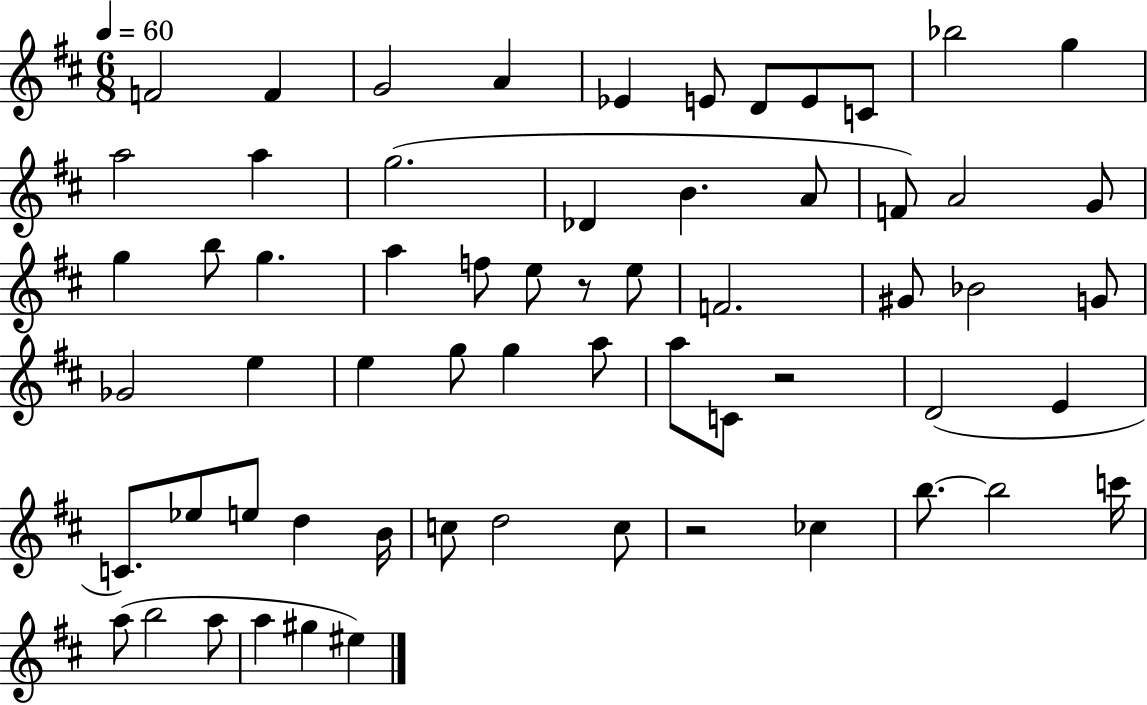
X:1
T:
M:6/8
L:1/8
Q:1/4=60
K:D
=F4 =F2 | G4 A2 | _E2 =E D =E =C | _b4 g2 |
a4 a2 | (g6 | _D2 B3 A | =F) A4 G |
g2 b g3 | a2 =f e z e | =F6 | ^G _B4 =G |
_G4 e2 | e2 g g2 a | a =C z4 | (D4 E2 |
=C3/2) _e =e d2 B/2 | =c d4 =c | z4 _c2 | b3/2- b4 =c'/2 |
(a b4 a | a2 ^g2 ^e2) |]